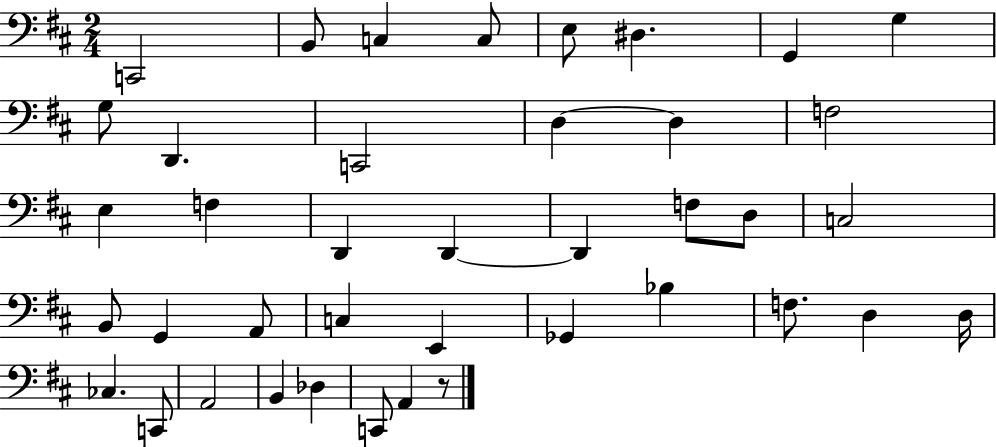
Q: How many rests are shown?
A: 1